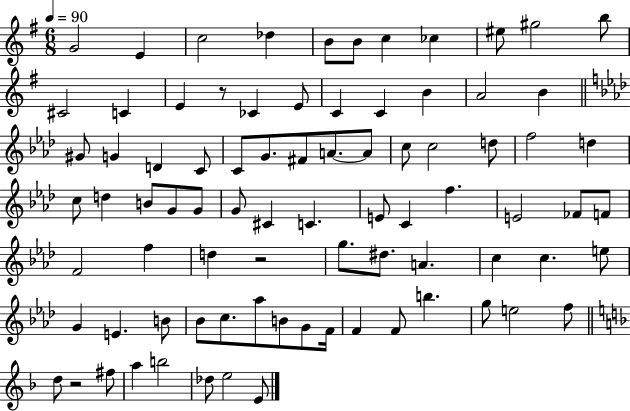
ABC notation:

X:1
T:
M:6/8
L:1/8
Q:1/4=90
K:G
G4 E2 | c4 _d2 | B B c2 _c2 | ^e ^g4 b |
^C4 =C2 | E2 z _C2 E | C2 C2 B2 | A4 B2 ||
K:Ab
^G =G2 =D2 C | C G3/2 ^F =A3/2- =A | c c4 =d | f4 =d2 |
c =d2 =B G G | G ^C2 =C3 | =E C2 f3 | =E4 _F =F |
F4 f2 | =d2 z4 | g3/2 ^d3/2 =A3 | c2 c3 =e |
G2 =E3 =B | B c3/2 a =B G F/2 | F2 F =b3 | g =e4 f ||
K:F
d z4 ^f | a2 =b4 | _d e4 E |]